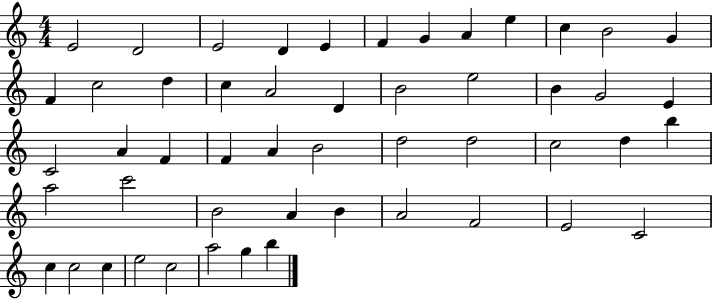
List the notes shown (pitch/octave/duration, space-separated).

E4/h D4/h E4/h D4/q E4/q F4/q G4/q A4/q E5/q C5/q B4/h G4/q F4/q C5/h D5/q C5/q A4/h D4/q B4/h E5/h B4/q G4/h E4/q C4/h A4/q F4/q F4/q A4/q B4/h D5/h D5/h C5/h D5/q B5/q A5/h C6/h B4/h A4/q B4/q A4/h F4/h E4/h C4/h C5/q C5/h C5/q E5/h C5/h A5/h G5/q B5/q